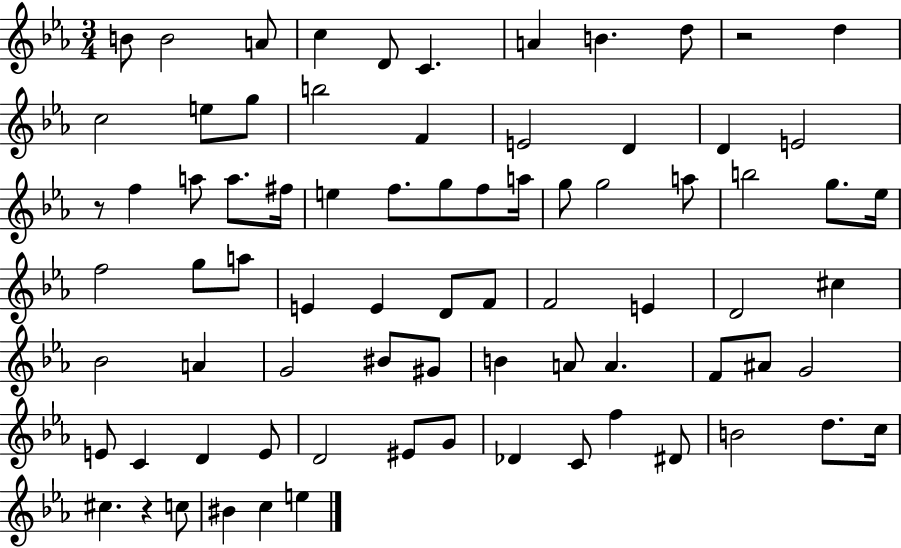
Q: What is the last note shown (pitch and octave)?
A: E5